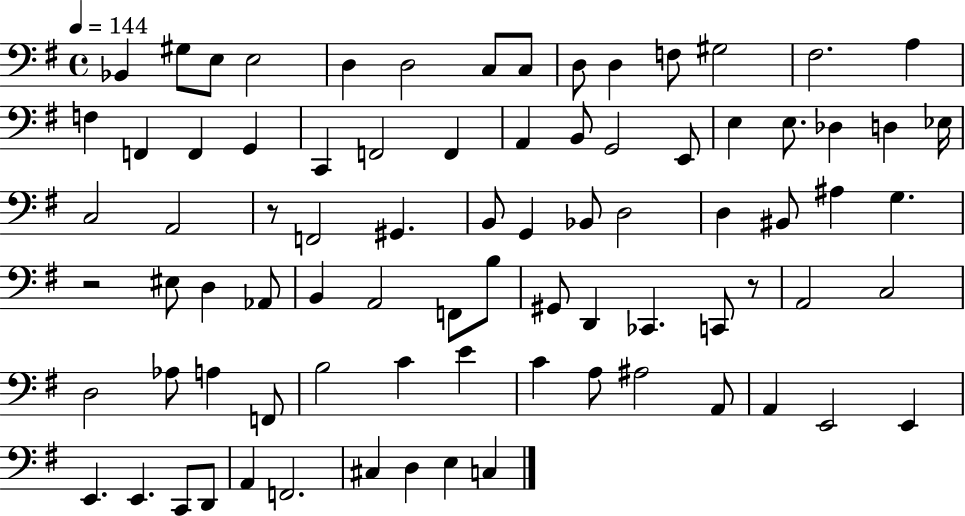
Bb2/q G#3/e E3/e E3/h D3/q D3/h C3/e C3/e D3/e D3/q F3/e G#3/h F#3/h. A3/q F3/q F2/q F2/q G2/q C2/q F2/h F2/q A2/q B2/e G2/h E2/e E3/q E3/e. Db3/q D3/q Eb3/s C3/h A2/h R/e F2/h G#2/q. B2/e G2/q Bb2/e D3/h D3/q B#2/e A#3/q G3/q. R/h E#3/e D3/q Ab2/e B2/q A2/h F2/e B3/e G#2/e D2/q Cb2/q. C2/e R/e A2/h C3/h D3/h Ab3/e A3/q F2/e B3/h C4/q E4/q C4/q A3/e A#3/h A2/e A2/q E2/h E2/q E2/q. E2/q. C2/e D2/e A2/q F2/h. C#3/q D3/q E3/q C3/q